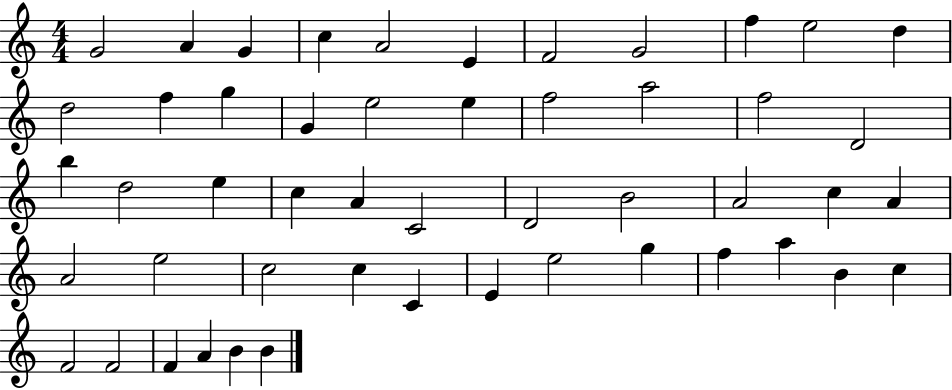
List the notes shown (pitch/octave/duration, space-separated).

G4/h A4/q G4/q C5/q A4/h E4/q F4/h G4/h F5/q E5/h D5/q D5/h F5/q G5/q G4/q E5/h E5/q F5/h A5/h F5/h D4/h B5/q D5/h E5/q C5/q A4/q C4/h D4/h B4/h A4/h C5/q A4/q A4/h E5/h C5/h C5/q C4/q E4/q E5/h G5/q F5/q A5/q B4/q C5/q F4/h F4/h F4/q A4/q B4/q B4/q